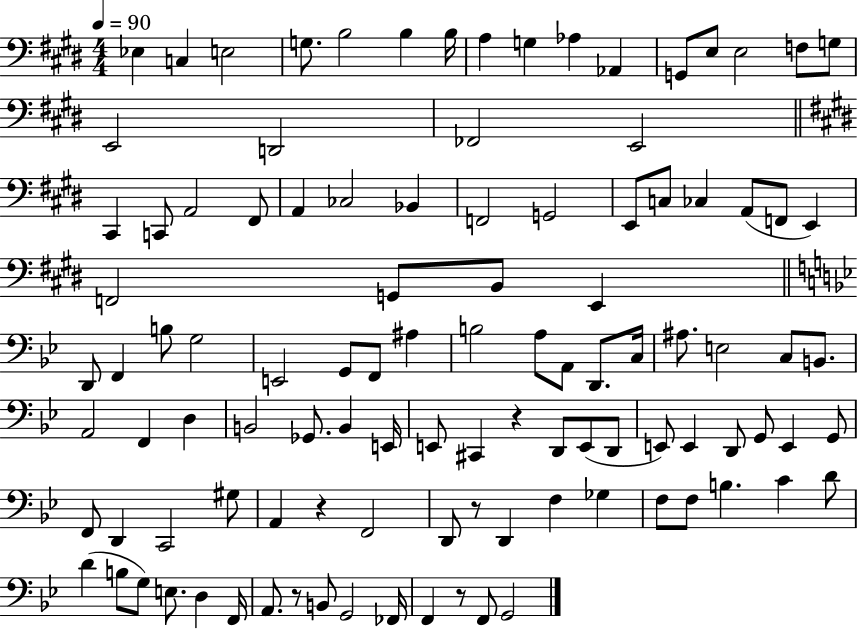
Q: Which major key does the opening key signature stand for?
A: E major